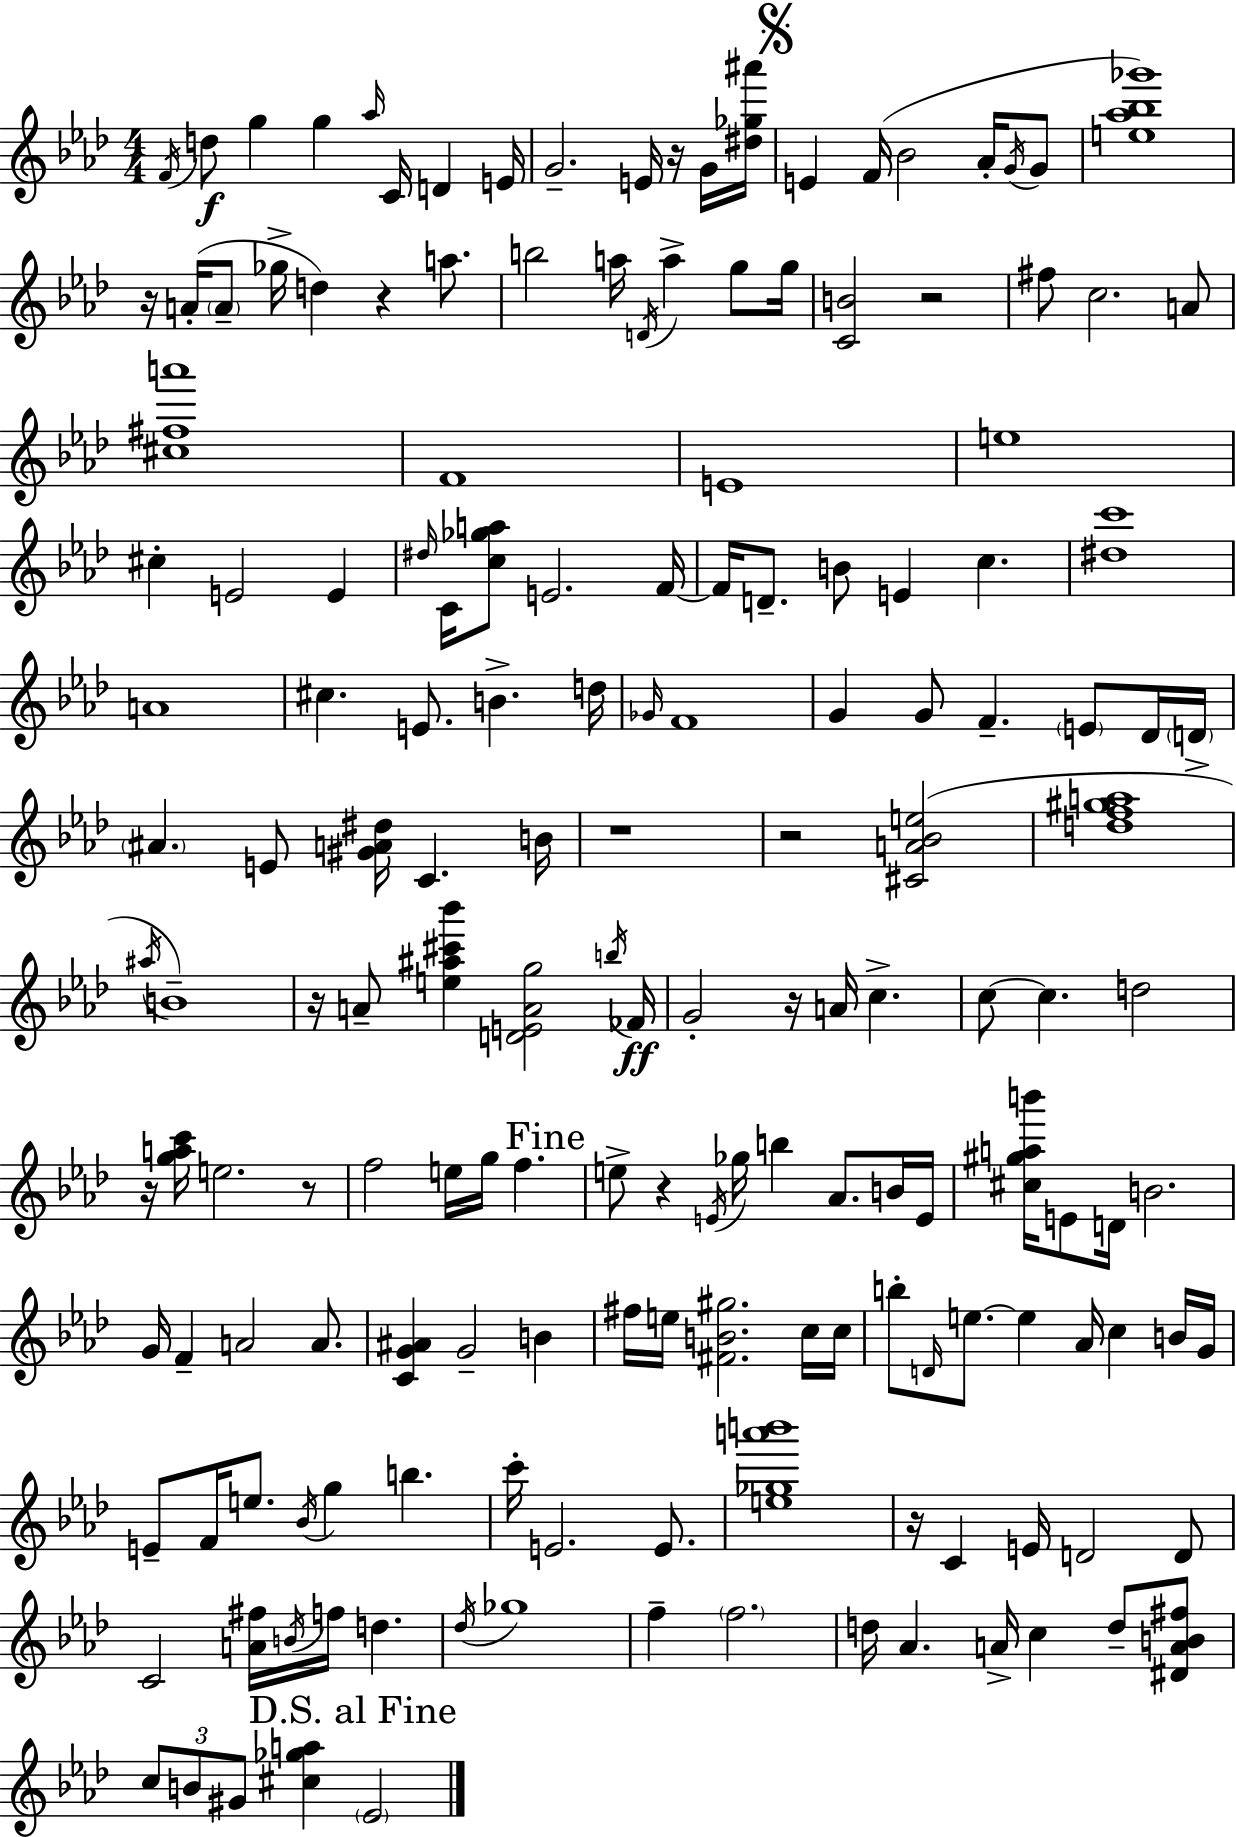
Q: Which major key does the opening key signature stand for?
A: Ab major